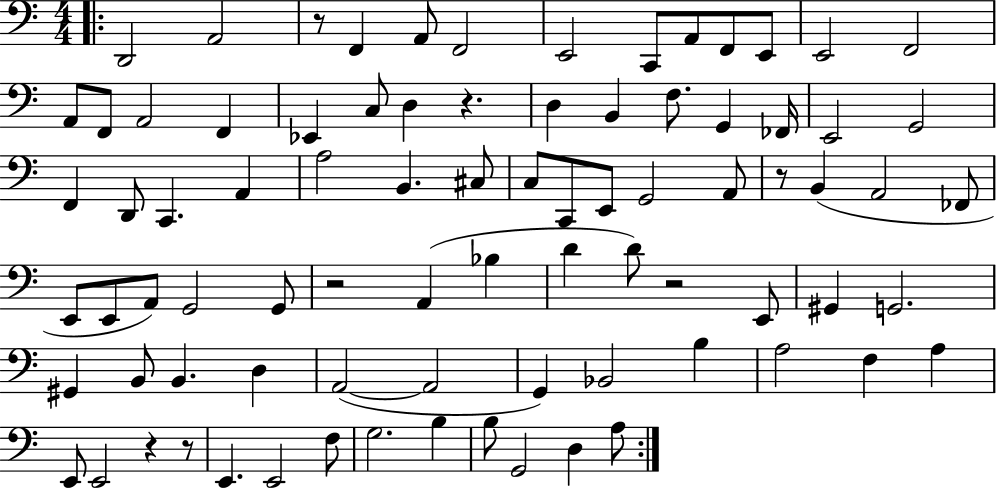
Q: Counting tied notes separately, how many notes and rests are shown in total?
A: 83